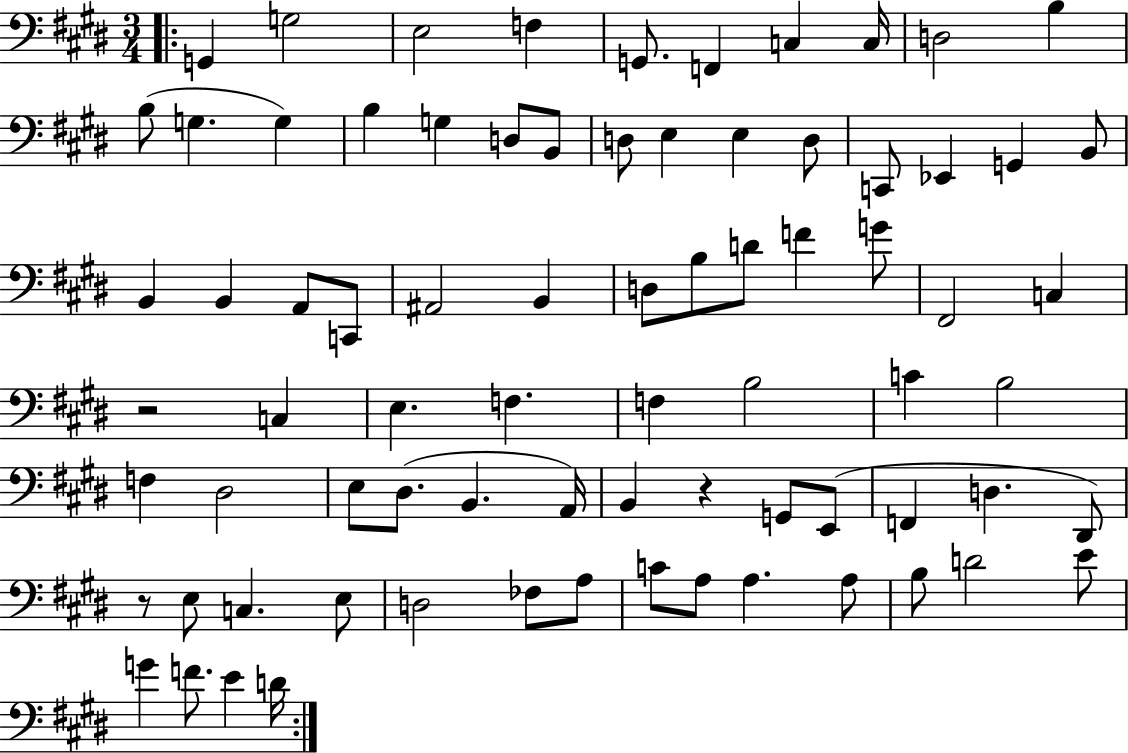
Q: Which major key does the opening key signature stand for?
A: E major